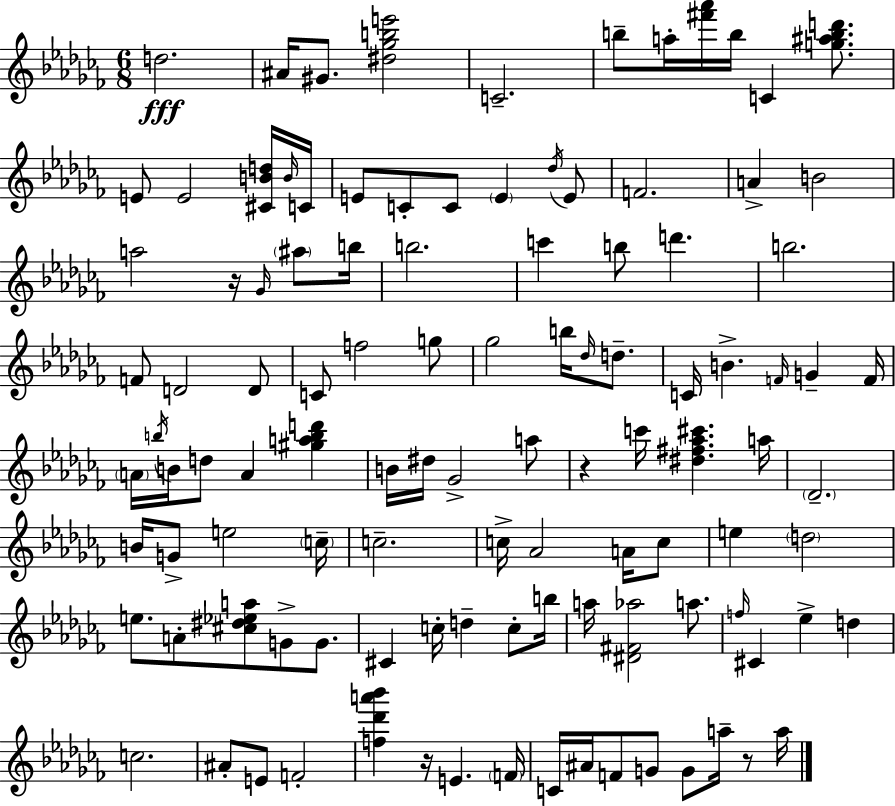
{
  \clef treble
  \numericTimeSignature
  \time 6/8
  \key aes \minor
  d''2.\fff | ais'16 gis'8. <dis'' ges'' b'' e'''>2 | c'2.-- | b''8-- a''16-. <fis''' aes'''>16 b''16 c'4 <g'' ais'' b'' d'''>8. | \break e'8 e'2 <cis' b' d''>16 \grace { b'16 } c'16 | e'8 c'8-. c'8 \parenthesize e'4 \acciaccatura { des''16 } e'8 | f'2. | a'4-> b'2 | \break a''2 r16 \grace { ges'16 } \parenthesize ais''8 b''16 | b''2. | c'''4 b''8 d'''4. | b''2. | \break f'8 d'2 d'8 | c'8 f''2 g''8 | ges''2 b''16 \grace { des''16 } d''8.-- | c'16 b'4.-> \grace { f'16 } g'4-- f'16 | \break \parenthesize a'16 \acciaccatura { b''16 } b'16 d''8 a'4 <gis'' a'' b'' d'''>4 | b'16 dis''16 ges'2-> a''8 | r4 c'''16 <dis'' fis'' aes'' cis'''>4. a''16 | \parenthesize des'2.-- | \break b'16 g'8-> e''2 \parenthesize c''16-- | c''2.-- | c''16-> aes'2 a'16 c''8 | e''4 \parenthesize d''2 | \break e''8. a'8-. <cis'' dis'' ees'' a''>8 g'8-> g'8. | cis'4 c''16-. d''4-- c''8-. b''16 | a''16 <dis' fis' aes''>2 a''8. | \grace { f''16 } cis'4 ees''4-> d''4 | \break c''2. | ais'8-. e'8 f'2-. | <f'' des''' a''' bes'''>4 r16 e'4. \parenthesize f'16 | c'16 ais'16 f'8 g'8 g'8 a''16-- r8 a''16 | \break \bar "|."
}